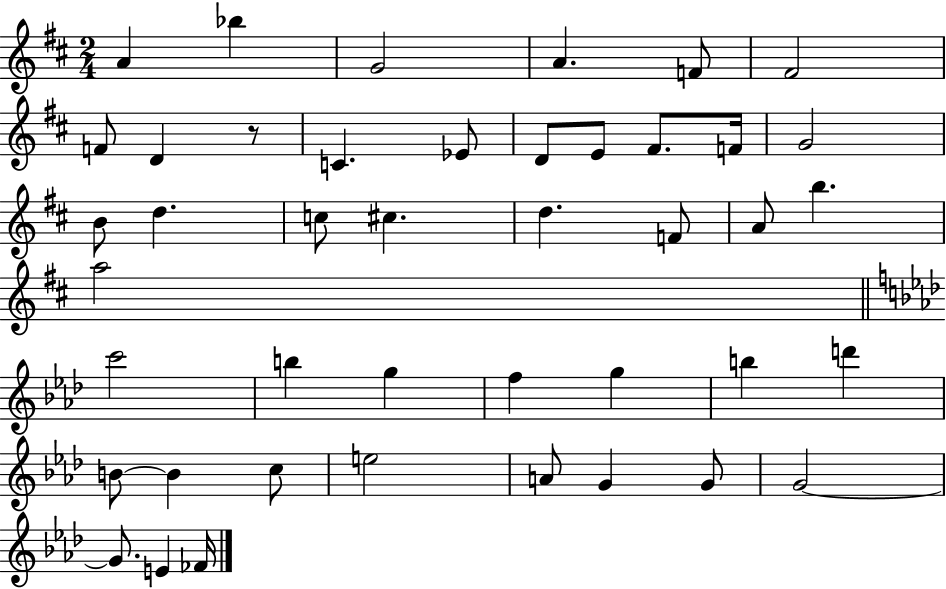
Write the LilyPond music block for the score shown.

{
  \clef treble
  \numericTimeSignature
  \time 2/4
  \key d \major
  a'4 bes''4 | g'2 | a'4. f'8 | fis'2 | \break f'8 d'4 r8 | c'4. ees'8 | d'8 e'8 fis'8. f'16 | g'2 | \break b'8 d''4. | c''8 cis''4. | d''4. f'8 | a'8 b''4. | \break a''2 | \bar "||" \break \key aes \major c'''2 | b''4 g''4 | f''4 g''4 | b''4 d'''4 | \break b'8~ b'4 c''8 | e''2 | a'8 g'4 g'8 | g'2~ | \break g'8. e'4 fes'16 | \bar "|."
}